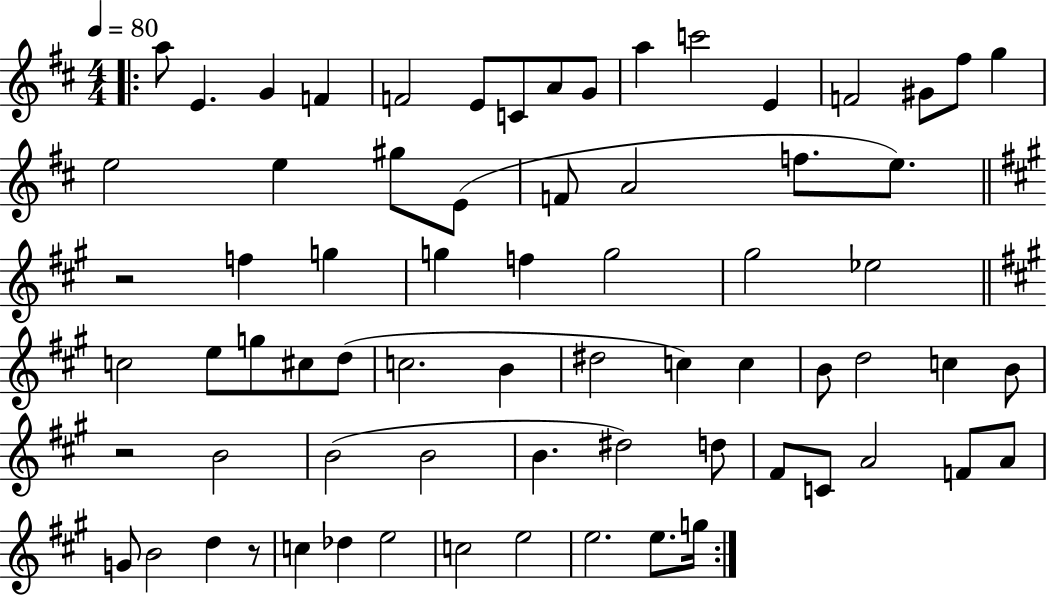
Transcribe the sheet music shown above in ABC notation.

X:1
T:
M:4/4
L:1/8
Q:1/4=80
K:D
|: a E3 G2 =F2 | =F4 E =C A G | a2 =c'4 E2 | =F4 ^G ^f =g2 |
e4 e2 ^g (E | =F A4 =f3/2 e3/2) ||
K:A
z4 =f2 =g2 | =g2 =f2 =g4 | g4 _e4 ||
K:A
=c4 e =g ^c (d | =c6 B2 | ^d4 =c2) =c2 | B d4 =c2 B |
z4 B4 | (B4 B4 | B3 ^d4) =d | F =C A4 =F A |
=G B4 d2 z | =c2 _d2 e4 | =c4 e4 | e6 e3/2 =g/2 :|